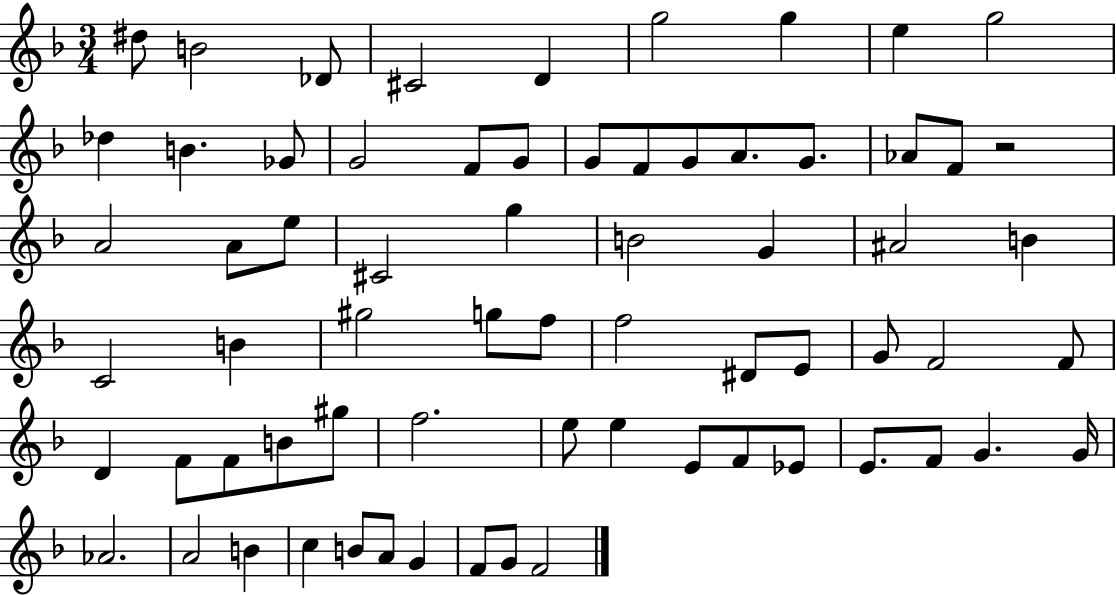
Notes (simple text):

D#5/e B4/h Db4/e C#4/h D4/q G5/h G5/q E5/q G5/h Db5/q B4/q. Gb4/e G4/h F4/e G4/e G4/e F4/e G4/e A4/e. G4/e. Ab4/e F4/e R/h A4/h A4/e E5/e C#4/h G5/q B4/h G4/q A#4/h B4/q C4/h B4/q G#5/h G5/e F5/e F5/h D#4/e E4/e G4/e F4/h F4/e D4/q F4/e F4/e B4/e G#5/e F5/h. E5/e E5/q E4/e F4/e Eb4/e E4/e. F4/e G4/q. G4/s Ab4/h. A4/h B4/q C5/q B4/e A4/e G4/q F4/e G4/e F4/h